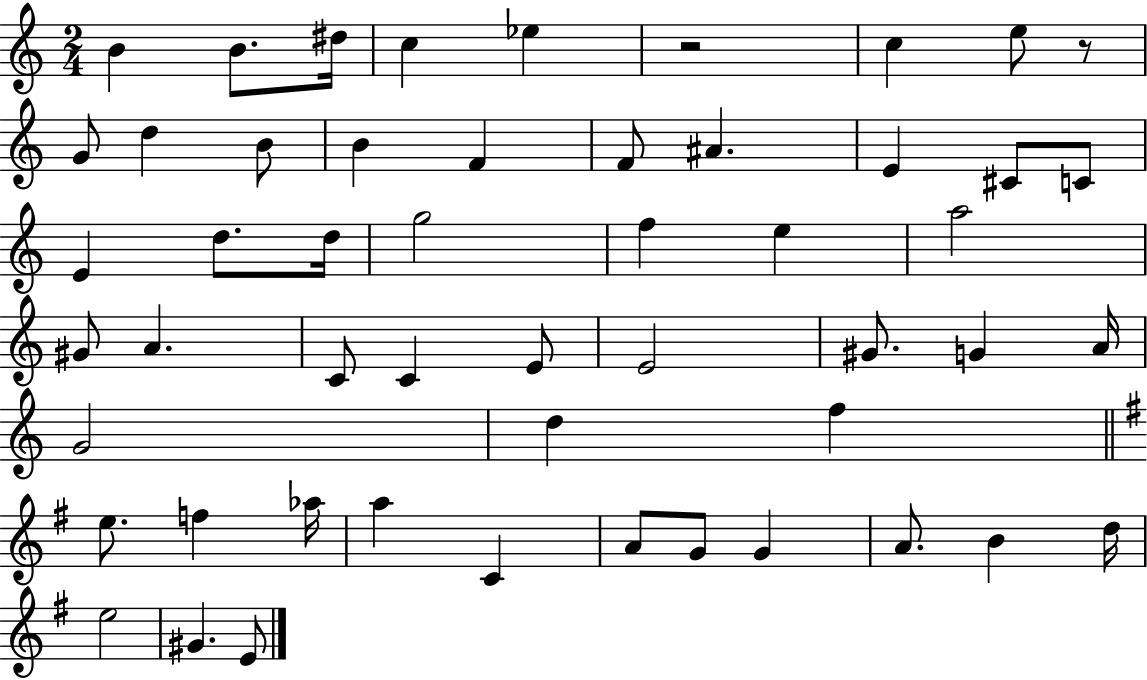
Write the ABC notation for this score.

X:1
T:
M:2/4
L:1/8
K:C
B2 B3/2 ^d/2 | c2 _e2 | z4 | c2 e z |
G d2 B | B2 F2 | F ^A3 | E2 ^C =C |
E2 d3/2 d/2 | g4 | f2 e2 | a4 |
^G A3 | C C2 E | E4 | ^G3/2 =G2 A/2 |
G4 | d2 f2 ||
K:Em
e3/2 =f2 _a/2 | a2 C2 | A G G2 | A3/2 B2 d/2 |
e4 | ^G3 E |]